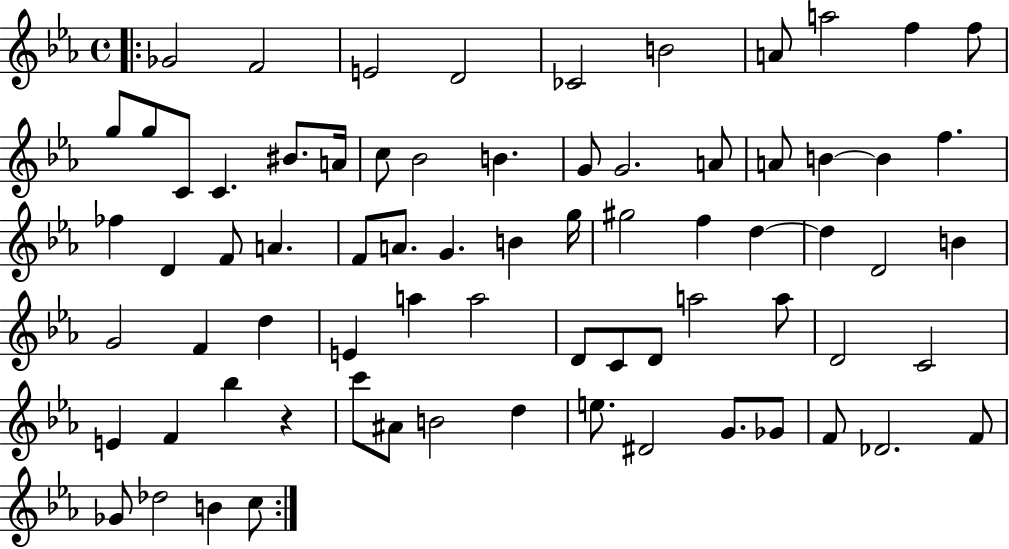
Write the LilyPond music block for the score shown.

{
  \clef treble
  \time 4/4
  \defaultTimeSignature
  \key ees \major
  \repeat volta 2 { \bar ".|:" ges'2 f'2 | e'2 d'2 | ces'2 b'2 | a'8 a''2 f''4 f''8 | \break g''8 g''8 c'8 c'4. bis'8. a'16 | c''8 bes'2 b'4. | g'8 g'2. a'8 | a'8 b'4~ b'4 f''4. | \break fes''4 d'4 f'8 a'4. | f'8 a'8. g'4. b'4 g''16 | gis''2 f''4 d''4~ | d''4 d'2 b'4 | \break g'2 f'4 d''4 | e'4 a''4 a''2 | d'8 c'8 d'8 a''2 a''8 | d'2 c'2 | \break e'4 f'4 bes''4 r4 | c'''8 ais'8 b'2 d''4 | e''8. dis'2 g'8. ges'8 | f'8 des'2. f'8 | \break ges'8 des''2 b'4 c''8 | }
}